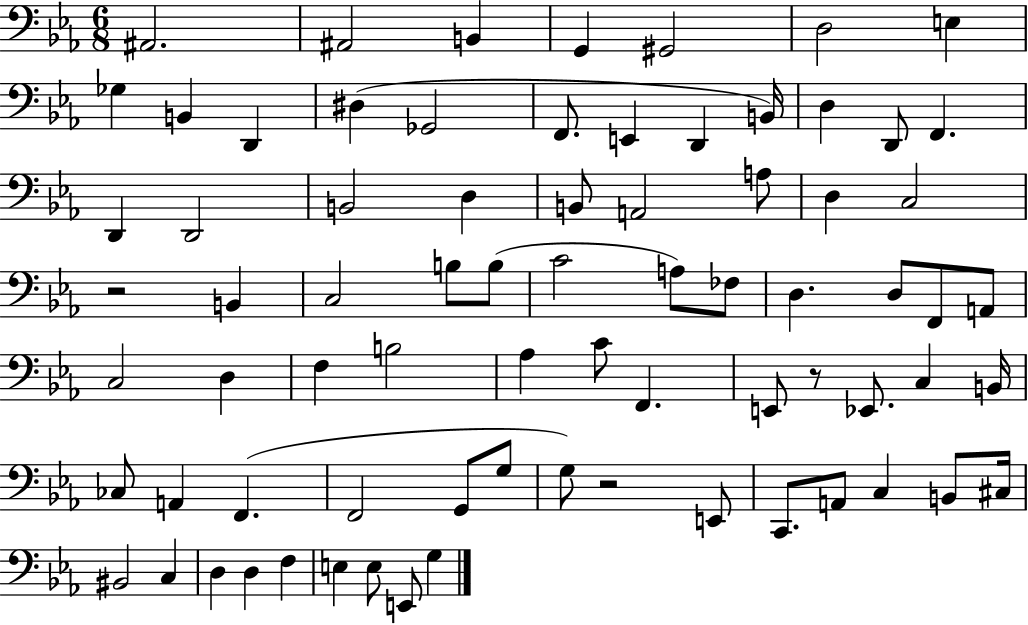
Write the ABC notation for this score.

X:1
T:
M:6/8
L:1/8
K:Eb clef=bass
^A,,6 | ^A,,4 =B,,2 | G,,2 ^G,,4 | D,4 =E,2 |
_G,2 =B,,2 D,,2 | (^D,2 _G,,4 | F,,3/2 =E,,2 D,,2 =B,,/2) | D,2 D,, F,,3 |
D,,2 D,,4 | =B,,4 D,2 | =B,, =A,,4 =A, | D,2 C,4 |
z4 =B,,2 | C,4 =B, (=B, | C4 =A,) _F, | D,3 D, F,, =A,, |
C,4 D,2 | F,2 =B,4 | A,2 C F,,3 | =E,, z _E,,3/2 C,2 =B,,/2 |
_C, =A,,2 (F,,3 | F,,4 G,, G, | G,) z4 =E,, | C,,3/2 =A,, C,2 =B,, ^C,/2 |
^B,,4 C,2 | D,2 D,2 F,2 | =E,2 =E, =E,, G,2 |]